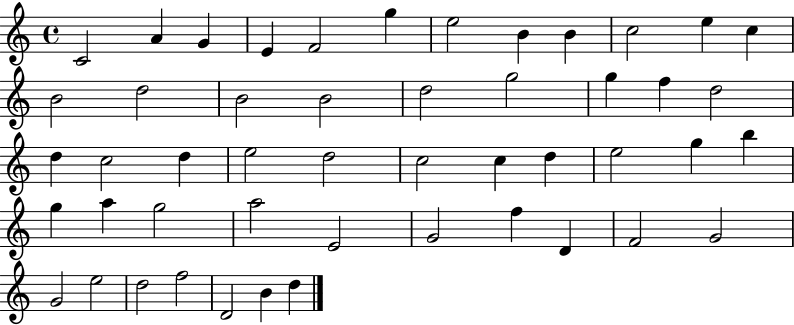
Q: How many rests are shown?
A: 0